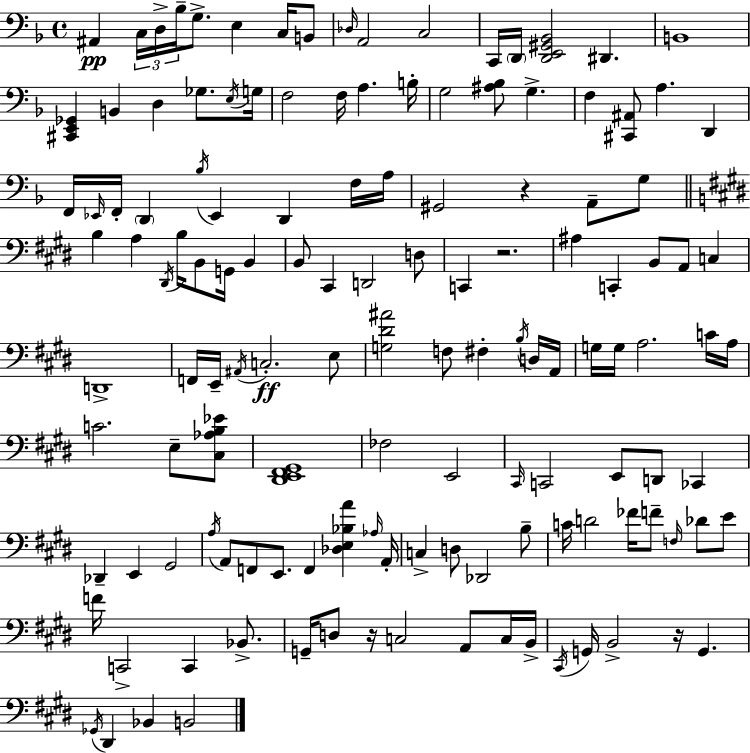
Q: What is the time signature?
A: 4/4